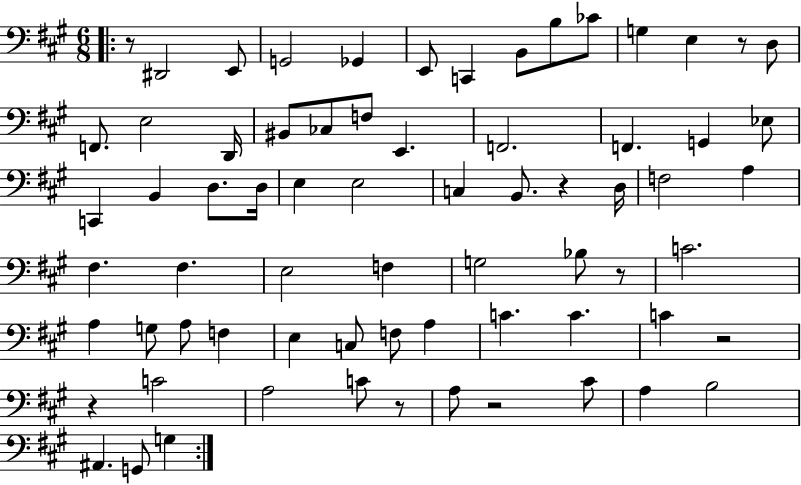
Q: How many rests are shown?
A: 8